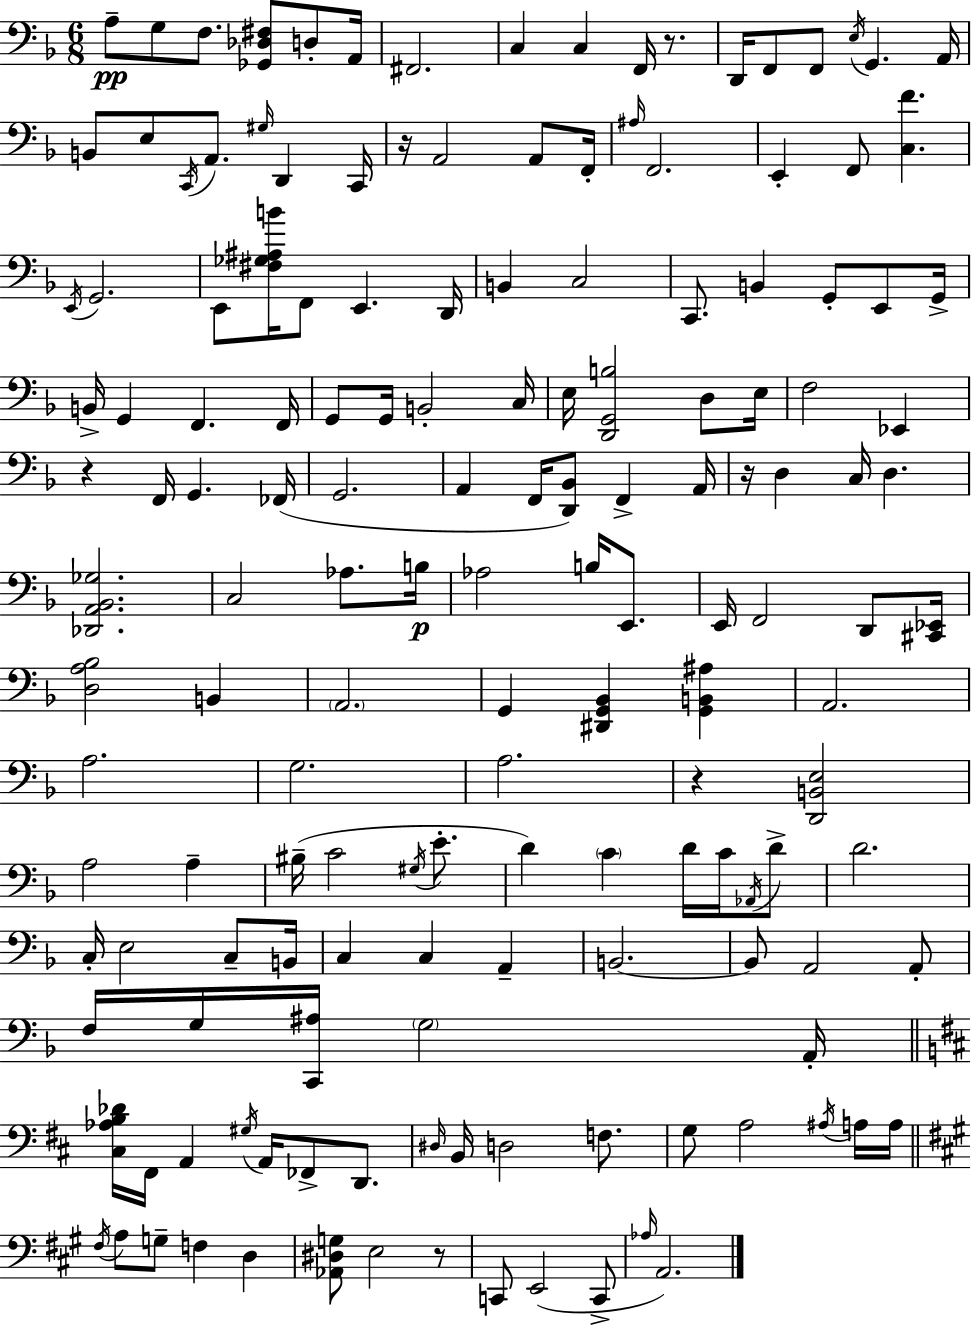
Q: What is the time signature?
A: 6/8